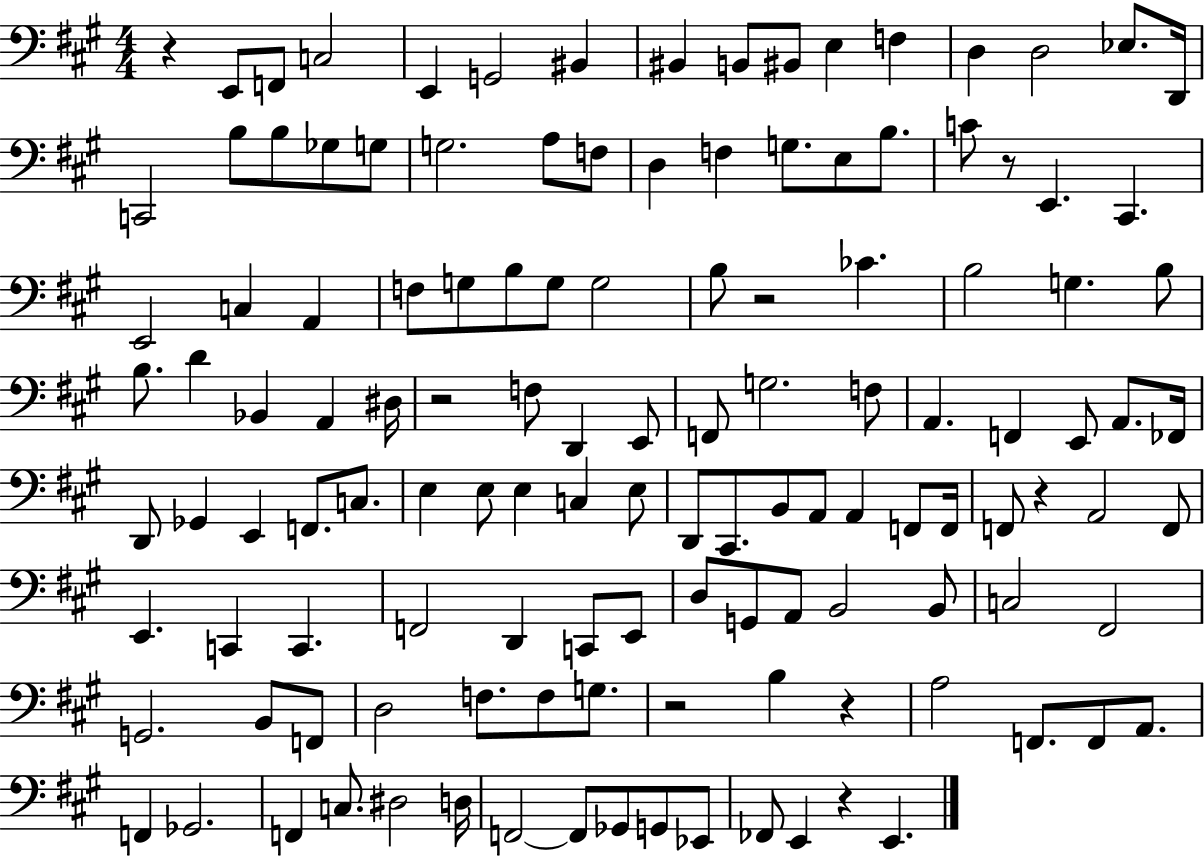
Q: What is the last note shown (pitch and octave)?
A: E2